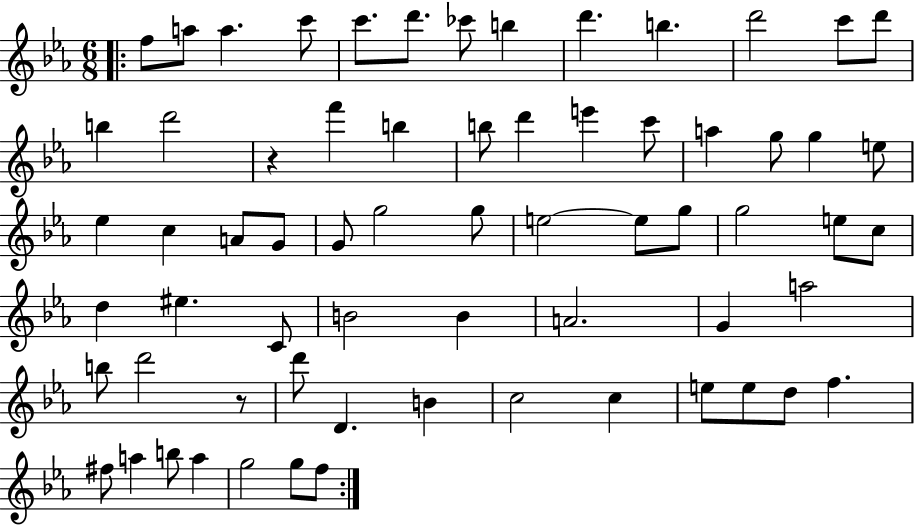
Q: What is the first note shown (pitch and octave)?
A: F5